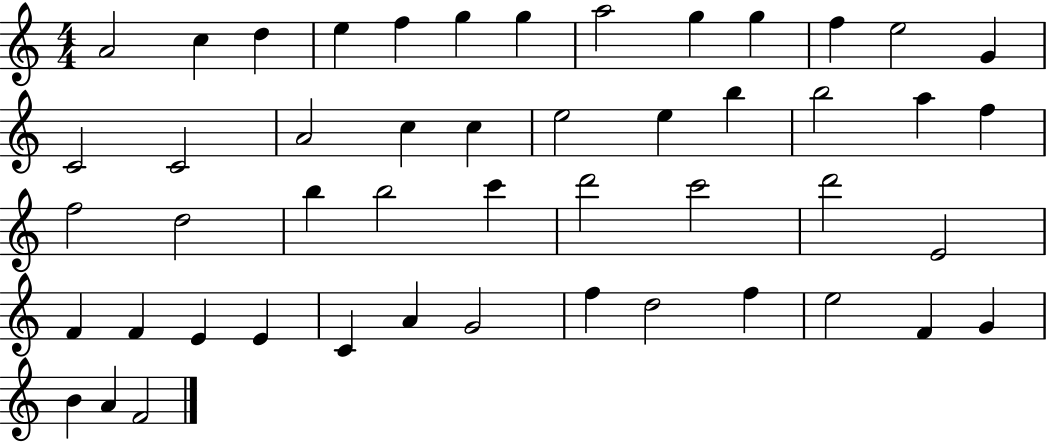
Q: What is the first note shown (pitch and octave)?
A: A4